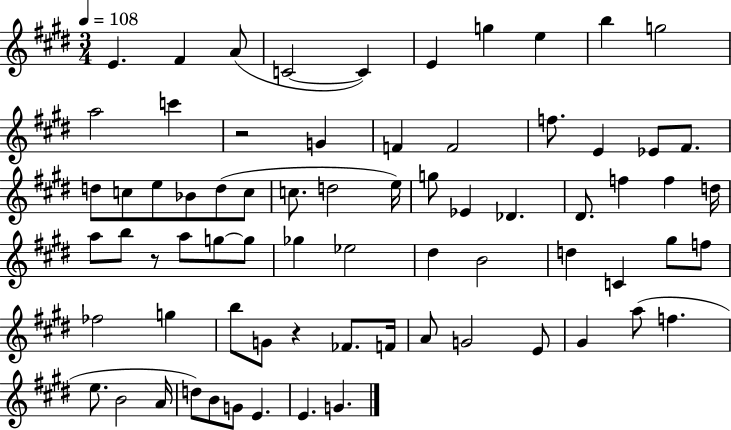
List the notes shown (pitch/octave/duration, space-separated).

E4/q. F#4/q A4/e C4/h C4/q E4/q G5/q E5/q B5/q G5/h A5/h C6/q R/h G4/q F4/q F4/h F5/e. E4/q Eb4/e F#4/e. D5/e C5/e E5/e Bb4/e D5/e C5/e C5/e. D5/h E5/s G5/e Eb4/q Db4/q. D#4/e. F5/q F5/q D5/s A5/e B5/e R/e A5/e G5/e G5/e Gb5/q Eb5/h D#5/q B4/h D5/q C4/q G#5/e F5/e Fb5/h G5/q B5/e G4/e R/q Fb4/e. F4/s A4/e G4/h E4/e G#4/q A5/e F5/q. E5/e. B4/h A4/s D5/e B4/e G4/e E4/q. E4/q. G4/q.